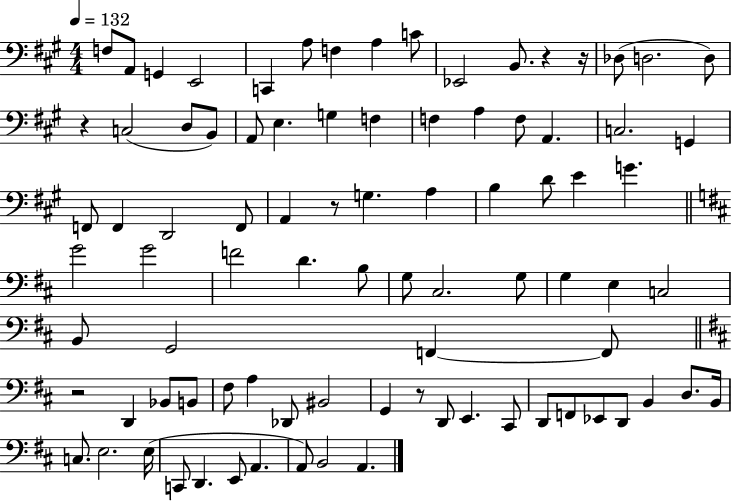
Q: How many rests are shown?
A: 6